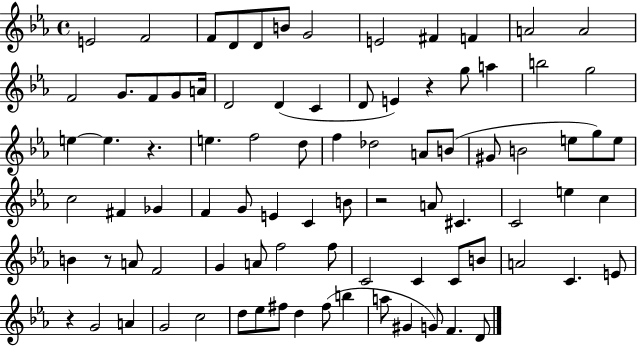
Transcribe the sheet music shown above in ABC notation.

X:1
T:
M:C
L:1/8
K:Eb
=E4 F4 | F D D =B G4 | =E4 ^F2 =F2 | =A4 =A4 |
F4 G3/2 F G =A/2 | D4 (D2 C2 | D =E2) z2 g =a2 | =b4 g4 |
=e2- =e3 z3 | =e3 f4 d | f2 _d4 =A (=B | ^G =B4 =e =g) =e |
c4 ^F2 _G2 | F2 G =E2 C2 =B | z4 =A ^C3 | C4 =e2 c2 |
=B2 z =A F4 | G2 =A f4 f | C4 C2 C =B | =A4 C3 =E |
z2 G4 =A2 | G4 c4 | d e ^f d2 (^f =b2 | =a ^G2 =G) F3 D |]